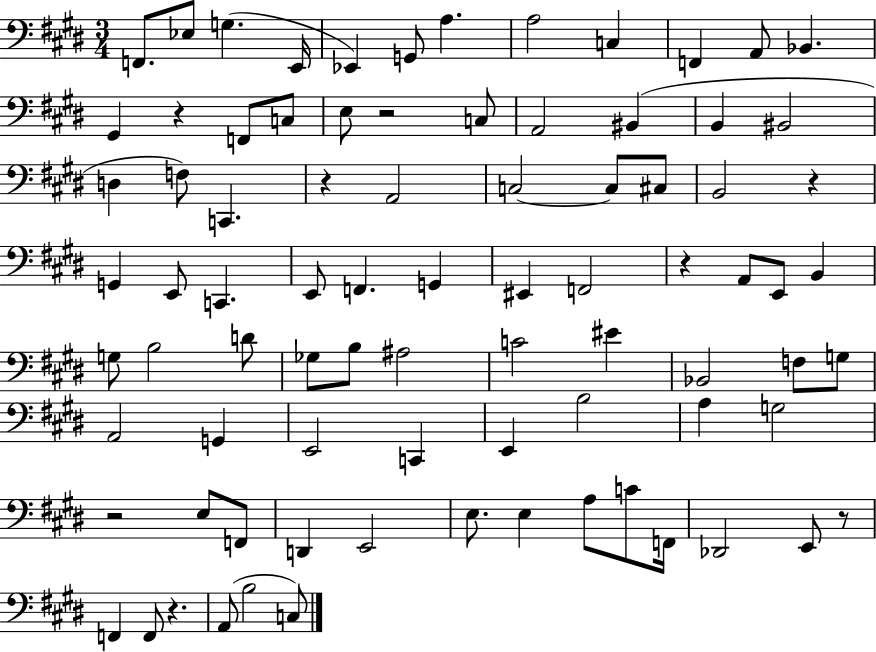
X:1
T:
M:3/4
L:1/8
K:E clef=bass
=F,,3/2 _E, (=G,3 =E,,/2 | _E,,2) =G,, A,3 | A,4 =C,2 | =F,,2 A,, _B,,3 |
G,,2 z2 =F,, =C, | E, z4 =C, | A,,4 (^B,,2 | B,,2 ^B,,4 |
=D,2 =F,) =C,,3 | z2 A,,4 | =C,4- =C, ^C, | B,,4 z2 |
=G,,2 E,, =C,,3 | E,, =F,,3 =G,,2 | ^E,,2 =F,,4 | z2 A,, E,, B,,2 |
=G, B,4 =D | _G, B, ^A,4 | =C4 ^E2 | _B,,4 =F, =G, |
A,,4 =G,,2 | E,,4 =C,,2 | E,,2 B,4 | A,2 =G,4 |
z4 E, =F,, | =D,,2 E,,4 | E,3/2 E,2 A, =C =F,,/2 | _D,,4 E,, z |
=F,,2 =F,, z3 | (A,, B,4 =C,) |]